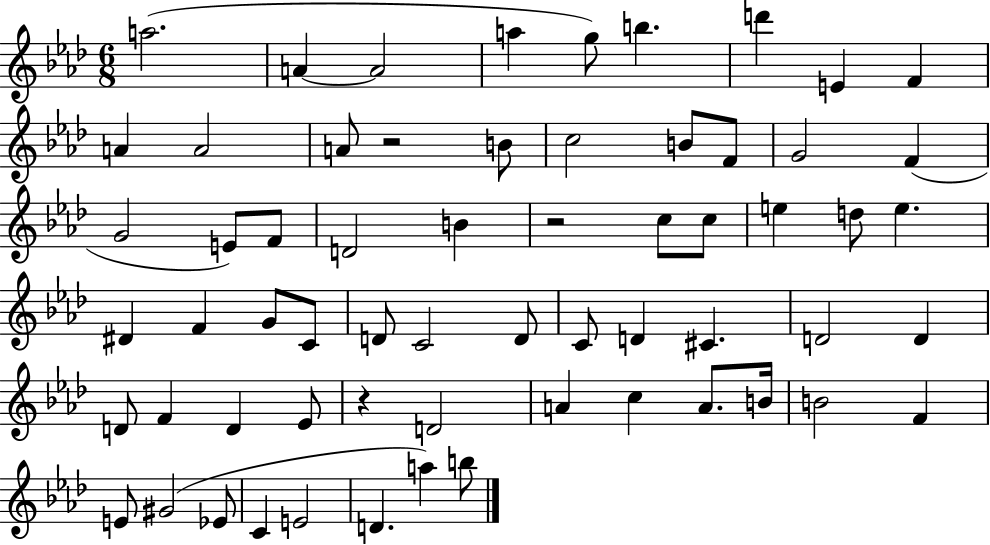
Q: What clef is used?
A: treble